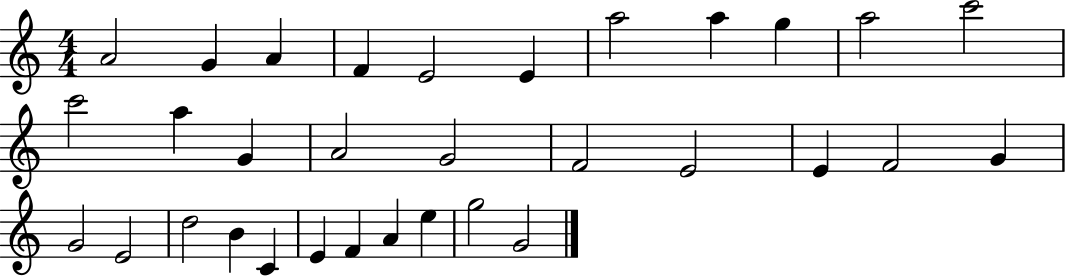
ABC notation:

X:1
T:
M:4/4
L:1/8
K:C
A4 G2 A2 | F2 E4 E2 | a4 a2 g2 | a4 c'4 |
c'4 a2 G2 | A4 G4 | F4 E4 | E2 F4 G2 |
G4 E4 | d4 B2 C2 | E2 F2 A2 e2 | g4 G4 |]